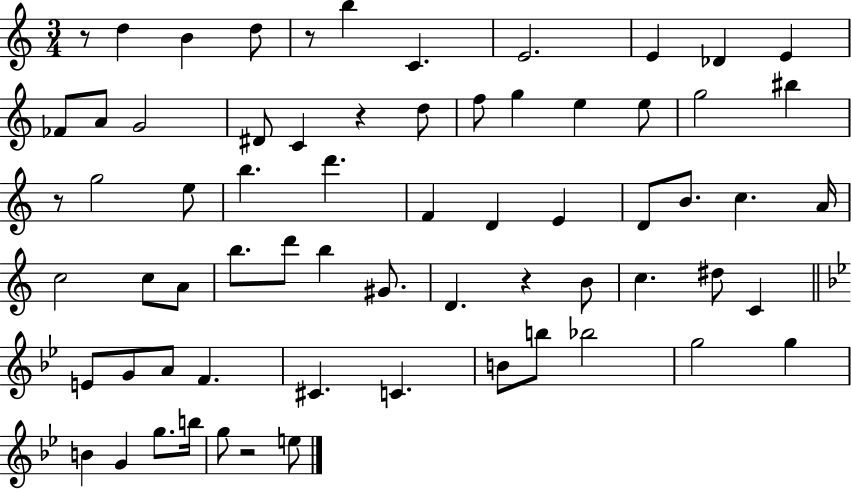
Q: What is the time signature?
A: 3/4